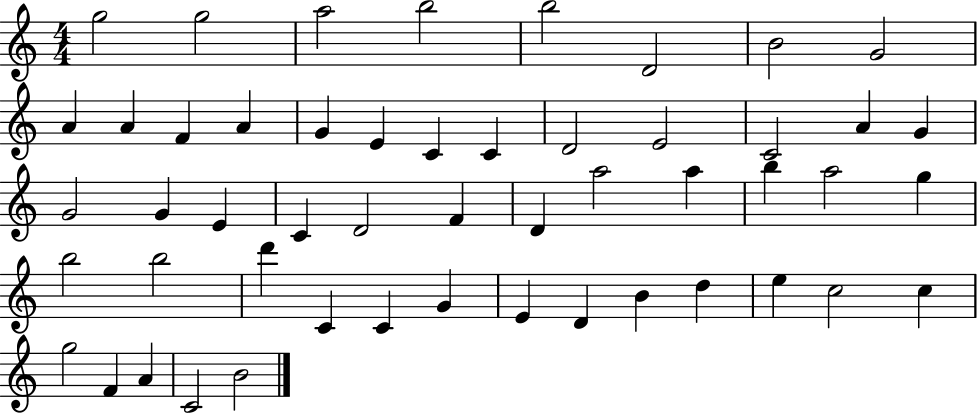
X:1
T:
M:4/4
L:1/8
K:C
g4 g4 | a4 b4 | b4 D4 | B4 G4 |
A2 A2 F2 A2 | G2 E2 C2 C2 | D4 E4 | C4 A2 G2 |
G4 G2 E2 | C2 D4 F2 | D2 a4 a2 | b2 a4 g2 |
b4 b4 | d'2 C2 C2 G2 | E2 D2 B2 d2 | e2 c4 c2 |
g4 F2 A2 | C4 B4 |]